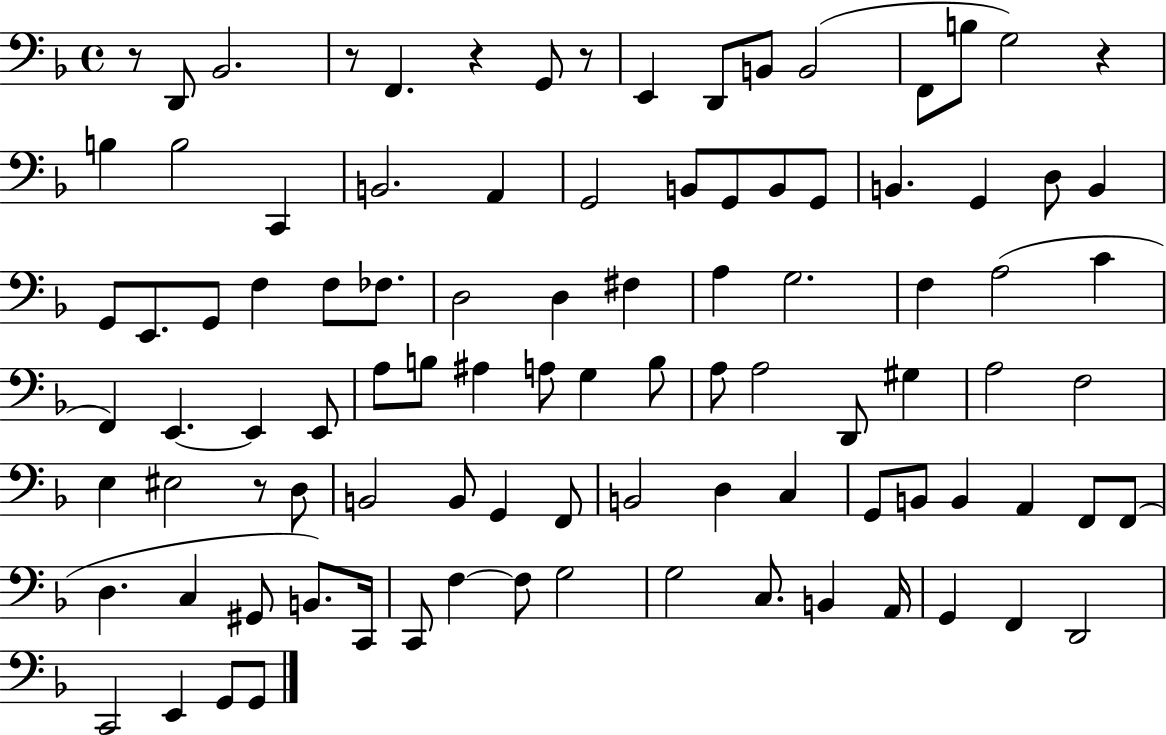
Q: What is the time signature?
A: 4/4